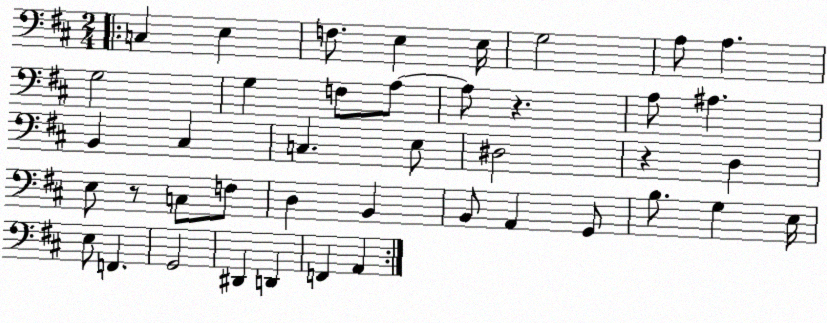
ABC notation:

X:1
T:
M:2/4
L:1/8
K:D clef=bass
|: =C,2 E,2 | =F,3/2 E,2 E,/2 | G,4 | A, A,3 |
G,4 | G,2 =F, A,- | A, z3 | A, ^A,3 |
B,,2 C,2 | =C,3 E, | ^D,4 | z2 D,2 |
E, z =C, =F, | D,2 B,,2 | B,, A,,2 G,, | B,3/2 G,2 E,/2 |
E, =F,,3 | G,,4 | ^D,,2 =D,,2 | =F,,2 A,,2 :|